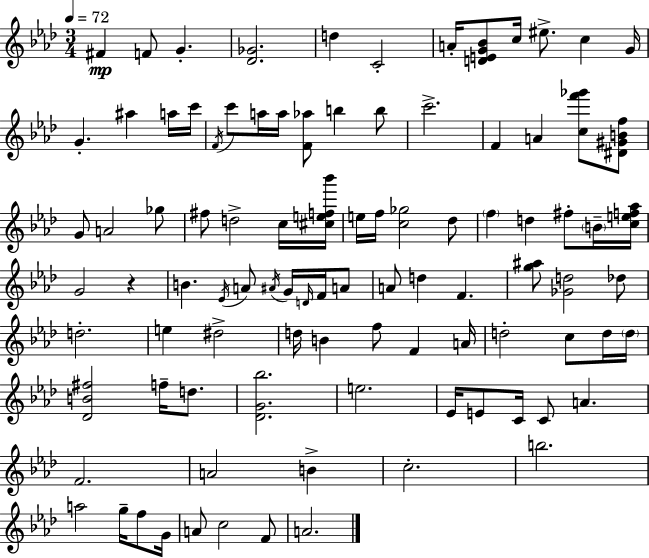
X:1
T:
M:3/4
L:1/8
Q:1/4=72
K:Fm
!mp!^F2 =F .G3 | [D_G]6 | =d2 .C4 | .=A/2 [=D=EGB] c/2 !accent!^e3/2 c2 G/2 |
.G3 ^a2 =a/2 c'/2 | {/F/2} c' =a/2 =a/2 [F_a] =b2 =b | !accent!c'6 | F2 =A2 [cf'_g'] [^D^G=Bf] |
G =A4 _g | ^f !accent!=d4 c/2 [^c=e=fb']/2 | =e/2 f/2 [c_g]4 d | f2 =d2 .^f !tenuto!=B/2 [c=e=fa]/2 |
G4 z2 | =B3 {/E/2} =A {/^A/2} G/2 {=D/2} F/2 =A | =A =d2 F3 | [g^a] [_G=d]4 _d |
.=d6 | =e2 !accent!^d4 | =d/2 =B2 f F2 =A/2 | .=d4 c =d/2 =d/2 |
[D=B^f]4 !tenuto!=f/2 =d3/2 | [DGb]6 | =e6 | E/2 =E C/2 C =A3 |
F6 | =A4 !accent!=B2 | .c6 | =b6 |
=a4 !tenuto!g/2 f G/2 | =A c4 F | =A6 |]